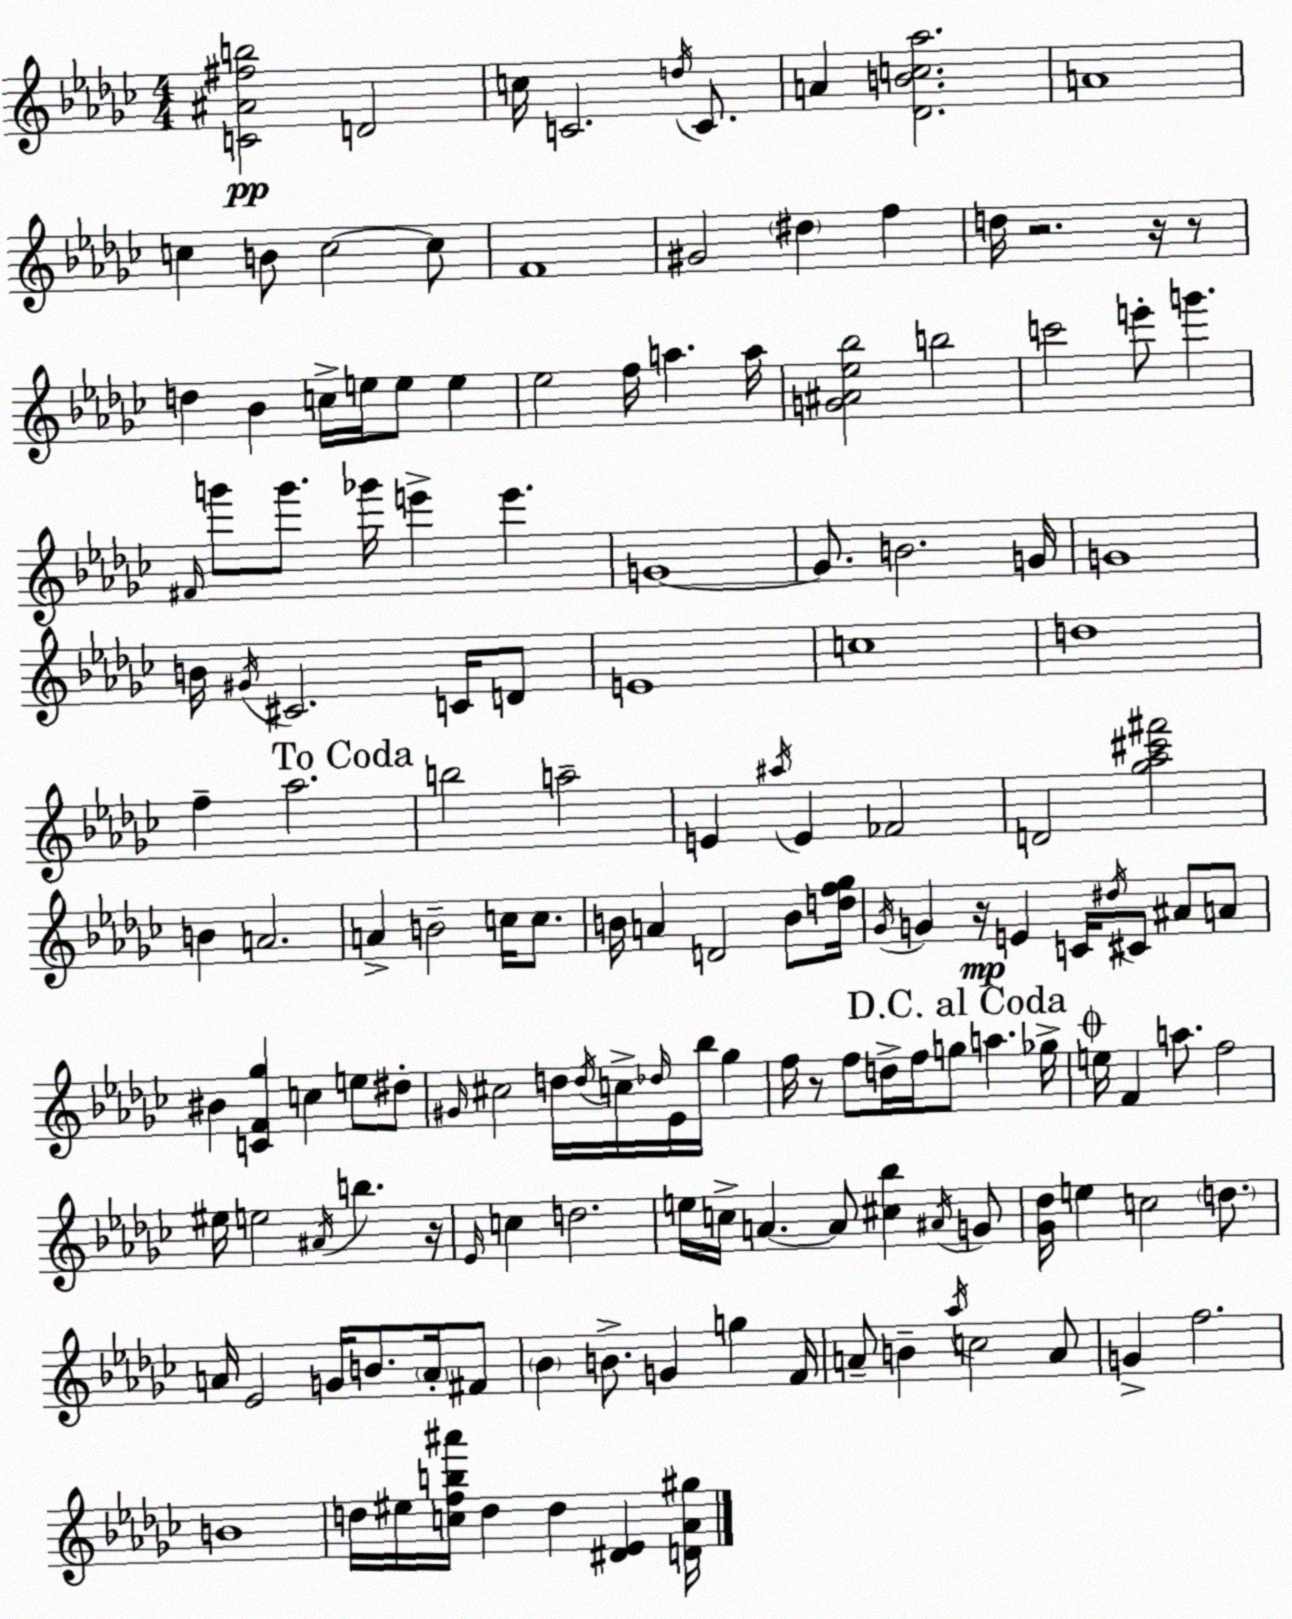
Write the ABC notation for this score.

X:1
T:
M:4/4
L:1/8
K:Ebm
!pp![=C^A^f=b]4 =D4 | =c/2 =C6 {/=d/2} =C3/2 | =A2 [D=B=c_a]6 | =A8 |
=c2 =B =c4- =c | F8 | ^G4 ^d2 f2 | =d/2 z6 z/2 z |
=d2 B2 !accent!=c/2 =e/2 =e =e2 | e4 f/2 =a3 =a/2 | [=G^Aeb]4 =b4 | =c'4 .=e' =g'3 |
{^F/2} =g' =g'3/2 _g'/2 !accent!=e'2 =e'3 | =G8- | =G3/2 =B6 =G/2 | =G8 |
=B/2 {/^G/2} ^C6 =C/2 =D | =E8 | =c8 | =d8 |
!tenuto!f2 a6 "^To Coda"| =b4 !tenuto!=a4 | =E2 {/^a/2} =E2 _F4 | =D4 [ga^c'^f']4 |
=B2 =A6 | !accent!=A2 !tenuto!=B4 =c/2 =c3/2 | =B/2 =A2 =D4 =B [=dfg]/2 | {/G/2} =G2 !mp!z/2 =E2 =C/2 {/^d/2} ^C ^A =A |
^B2 [=CFg]2 =c2 =e .^d | {^G/2} ^c4 =d/2 {/=d/2} !accent!=c/2 {_d/2} E/2 b/2 _g2 | f/2 z f !accent!=d/2 f/2 =g =a3 !accent!_g/2 "^D.C. al Coda"| !coda!=e/2 F2 =a3/2 f4 |
^e/2 =e4 {/^A/2} =b3 z/2 | {E/2} =c2 =d6 | =e/2 !accent!=c/2 =A3- =A [^cb]2 {/^A/2} =G | [Gd]/2 =e2 =c4 =d3/2 |
=A/2 E4 =G/2 =B3/2 .=A/2 ^F | B2 !accent!=B3/2 =G2 =g2 F/2 | !tenuto!=A !tenuto!=B2 {/_a/2} =c4 =A | !accent!=G2 f6 |
=B8 | =d/2 ^e/2 [=cf=b^a']/2 =d2 =d2 [^D_E]2 [=D_A^g]/2 |]